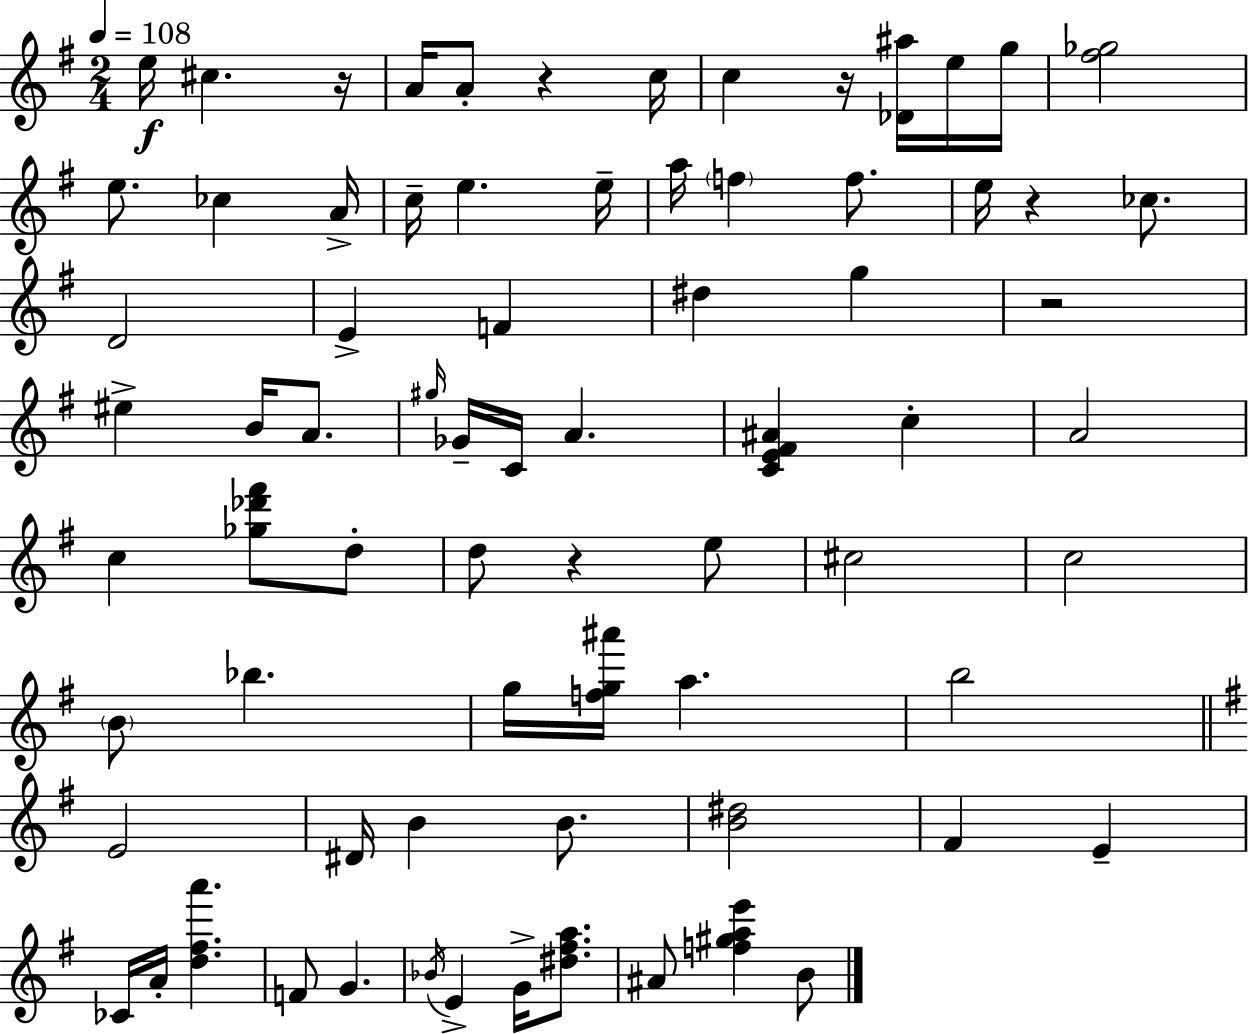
{
  \clef treble
  \numericTimeSignature
  \time 2/4
  \key g \major
  \tempo 4 = 108
  e''16\f cis''4. r16 | a'16 a'8-. r4 c''16 | c''4 r16 <des' ais''>16 e''16 g''16 | <fis'' ges''>2 | \break e''8. ces''4 a'16-> | c''16-- e''4. e''16-- | a''16 \parenthesize f''4 f''8. | e''16 r4 ces''8. | \break d'2 | e'4-> f'4 | dis''4 g''4 | r2 | \break eis''4-> b'16 a'8. | \grace { gis''16 } ges'16-- c'16 a'4. | <c' e' fis' ais'>4 c''4-. | a'2 | \break c''4 <ges'' des''' fis'''>8 d''8-. | d''8 r4 e''8 | cis''2 | c''2 | \break \parenthesize b'8 bes''4. | g''16 <f'' g'' ais'''>16 a''4. | b''2 | \bar "||" \break \key g \major e'2 | dis'16 b'4 b'8. | <b' dis''>2 | fis'4 e'4-- | \break ces'16 a'16-. <d'' fis'' a'''>4. | f'8 g'4. | \acciaccatura { bes'16 } e'4-> g'16-> <dis'' fis'' a''>8. | ais'8 <f'' gis'' a'' e'''>4 b'8 | \break \bar "|."
}